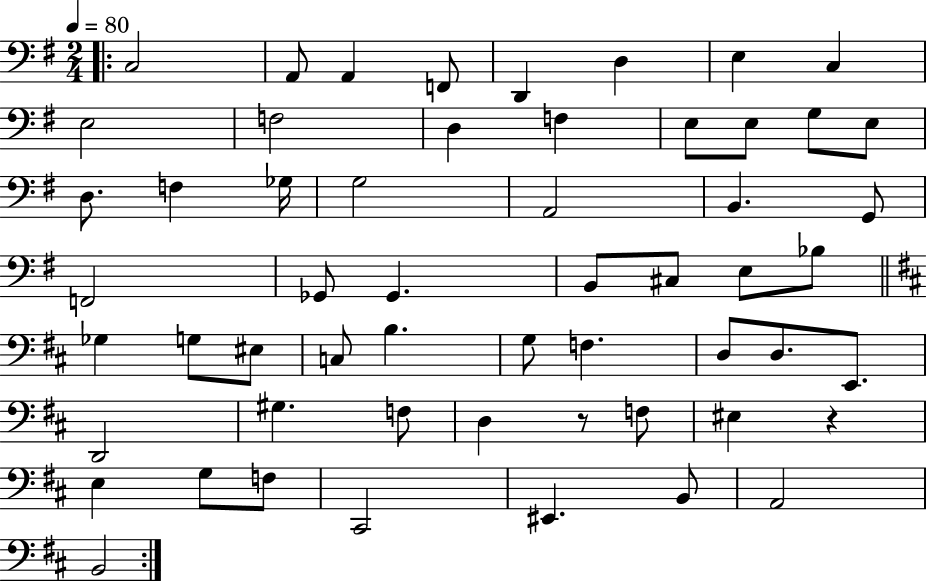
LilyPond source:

{
  \clef bass
  \numericTimeSignature
  \time 2/4
  \key g \major
  \tempo 4 = 80
  \repeat volta 2 { \bar ".|:" c2 | a,8 a,4 f,8 | d,4 d4 | e4 c4 | \break e2 | f2 | d4 f4 | e8 e8 g8 e8 | \break d8. f4 ges16 | g2 | a,2 | b,4. g,8 | \break f,2 | ges,8 ges,4. | b,8 cis8 e8 bes8 | \bar "||" \break \key d \major ges4 g8 eis8 | c8 b4. | g8 f4. | d8 d8. e,8. | \break d,2 | gis4. f8 | d4 r8 f8 | eis4 r4 | \break e4 g8 f8 | cis,2 | eis,4. b,8 | a,2 | \break b,2 | }
}